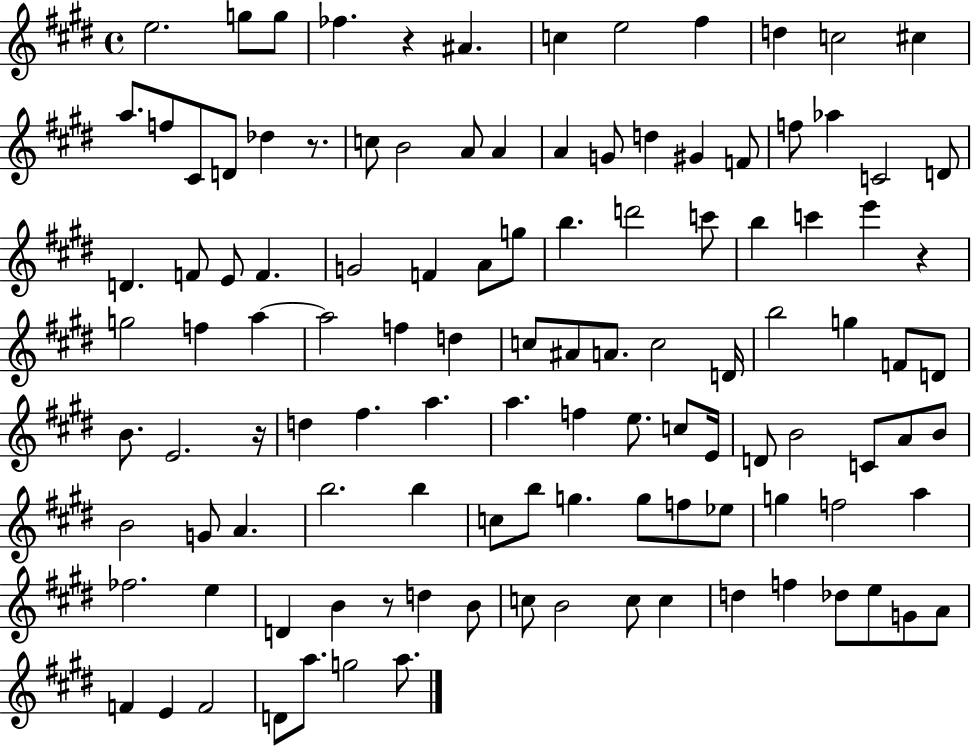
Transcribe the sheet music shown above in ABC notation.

X:1
T:
M:C
L:1/8
K:E
e6 =g =g | _f3 z2 ^A3 | =c2 e4 f2 | =d2 =c4 ^c2 |
a3/2 =f C =D _d2 z3/2 | =c B4 A A2 | A2 =G =d2 ^G2 =F | =f _a2 =C4 =D |
=D3 =F E =F3 | =G4 =F2 A =g | b3 =d'4 =c' | b2 =c'2 e'2 z2 |
=g4 =f2 a2- | a4 =f2 =d2 | =c ^A =A3/2 =c4 =D/2 | b4 =g2 =F =D |
B3/2 E6 z/2 | =d2 f3 a3 | a3 =f2 e3/2 =c E/2 | =D B4 =C A B |
B4 =G A3 | b6 b2 | =c b =g3 =g =f _e | =g2 =f4 a2 |
_f6 e2 | =D2 B2 z =d2 B | =c B4 =c =c2 | =d2 =f2 _d e =G A |
=F2 E2 =F4 | =D a3/2 =g4 a3/2 |]